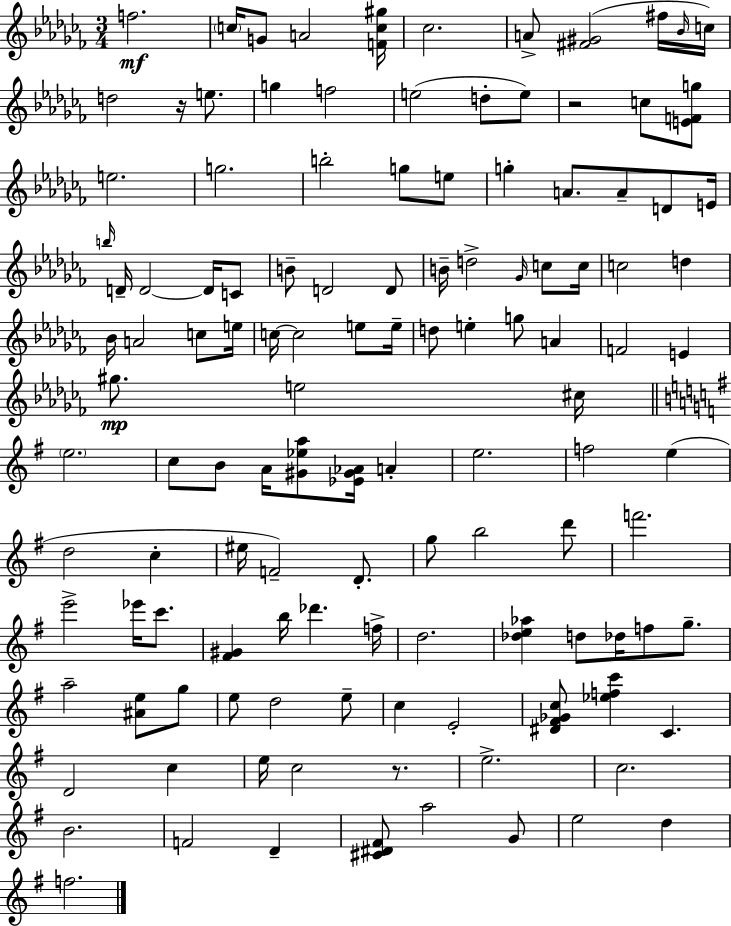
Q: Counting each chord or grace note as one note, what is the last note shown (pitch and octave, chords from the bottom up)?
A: F5